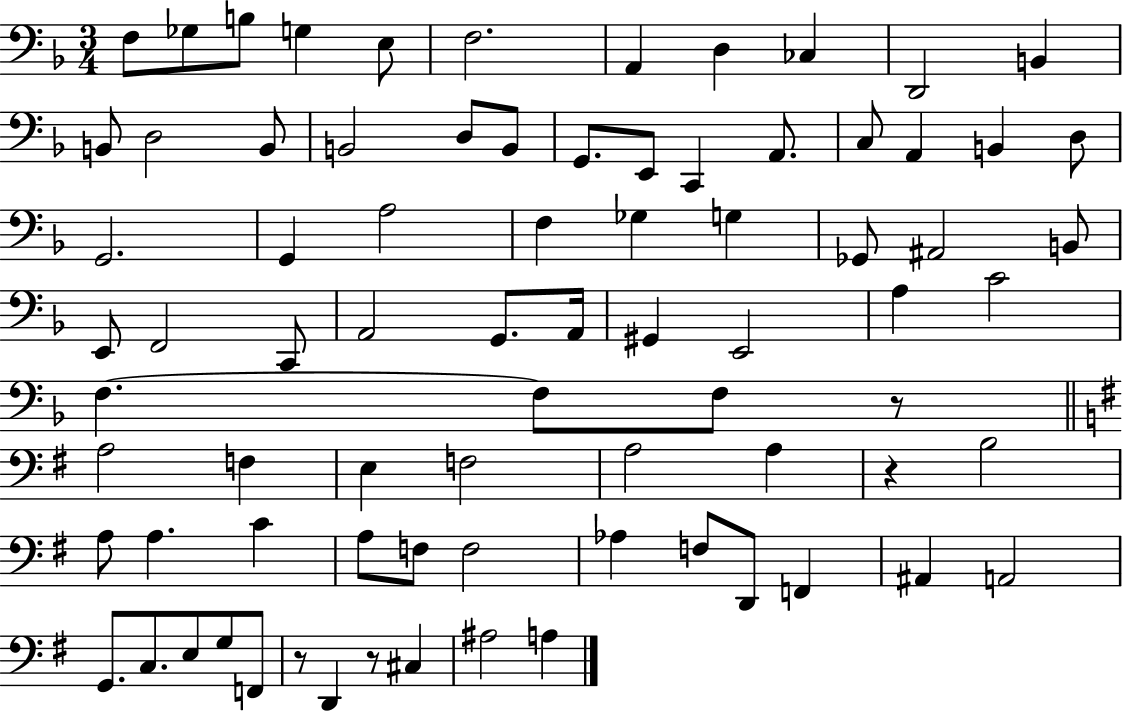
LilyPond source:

{
  \clef bass
  \numericTimeSignature
  \time 3/4
  \key f \major
  f8 ges8 b8 g4 e8 | f2. | a,4 d4 ces4 | d,2 b,4 | \break b,8 d2 b,8 | b,2 d8 b,8 | g,8. e,8 c,4 a,8. | c8 a,4 b,4 d8 | \break g,2. | g,4 a2 | f4 ges4 g4 | ges,8 ais,2 b,8 | \break e,8 f,2 c,8 | a,2 g,8. a,16 | gis,4 e,2 | a4 c'2 | \break f4.~ f8 f8 r8 | \bar "||" \break \key e \minor a2 f4 | e4 f2 | a2 a4 | r4 b2 | \break a8 a4. c'4 | a8 f8 f2 | aes4 f8 d,8 f,4 | ais,4 a,2 | \break g,8. c8. e8 g8 f,8 | r8 d,4 r8 cis4 | ais2 a4 | \bar "|."
}